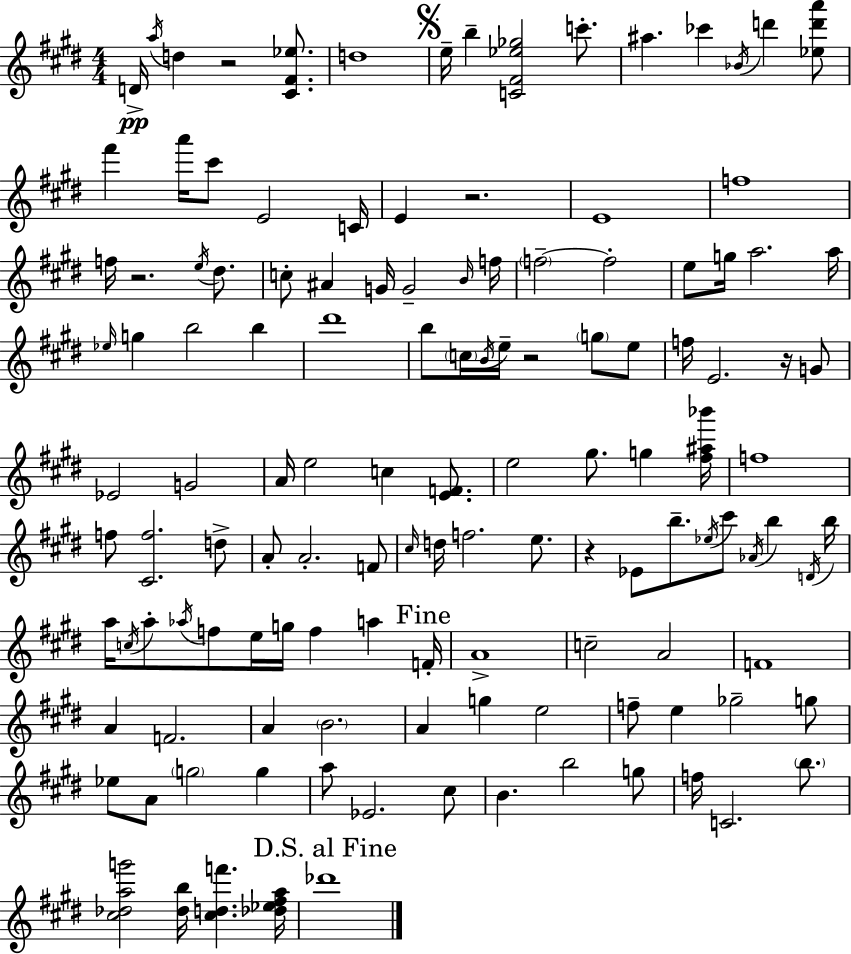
{
  \clef treble
  \numericTimeSignature
  \time 4/4
  \key e \major
  d'16->\pp \acciaccatura { a''16 } d''4 r2 <cis' fis' ees''>8. | d''1 | \mark \markup { \musicglyph "scripts.segno" } e''16-- b''4-- <c' fis' ees'' ges''>2 c'''8.-. | ais''4. ces'''4 \acciaccatura { bes'16 } d'''4 <ees'' d''' a'''>8 | \break fis'''4 a'''16 cis'''8 e'2 c'16 | e'4 r2. | e'1 | f''1 | \break f''16 r2. \acciaccatura { e''16 } dis''8. | c''8-. ais'4 g'16 g'2-- \grace { b'16 } f''16 | \parenthesize f''2--~ f''2-. | e''8 g''16 a''2. a''16 | \break \grace { ees''16 } g''4 b''2 b''4 | dis'''1 | b''8 \parenthesize c''16 \acciaccatura { b'16 } e''16-- r2 \parenthesize g''8 e''8 | f''16 e'2. r16 g'8 | \break ees'2 g'2 | a'16 e''2 c''4 <e' f'>8. | e''2 gis''8. g''4 <fis'' ais'' bes'''>16 | f''1 | \break f''8 <cis' f''>2. d''8-> | a'8-. a'2.-. f'8 | \grace { cis''16 } d''16 f''2. e''8. | r4 ees'8 b''8.-- \acciaccatura { ees''16 } cis'''8 \acciaccatura { aes'16 } b''4 \acciaccatura { d'16 } b''16 | \break a''16 \acciaccatura { c''16 } a''8-. \acciaccatura { aes''16 } f''8 e''16 g''16 f''4 a''4 f'16-. | \once \override Score.RehearsalMark.break-visibility = #begin-of-line-invisible \once \override Score.RehearsalMark.self-alignment-X = #RIGHT \mark "Fine" a'1-> | c''2-- a'2 | f'1 | \break a'4 f'2. | a'4 \parenthesize b'2. | a'4 g''4 e''2 | f''8-- e''4 ges''2-- g''8 | \break ees''8 a'8 \parenthesize g''2 g''4 | a''8 ees'2. cis''8 | b'4. b''2 g''8 | f''16 c'2. \parenthesize b''8. | \break <cis'' des'' a'' g'''>2 <des'' b''>16 <cis'' d'' f'''>4. <des'' ees'' fis'' a''>16 | des'''1 | \once \override Score.RehearsalMark.break-visibility = #begin-of-line-invisible \once \override Score.RehearsalMark.self-alignment-X = #RIGHT \mark "D.S. al Fine" \bar "|."
}